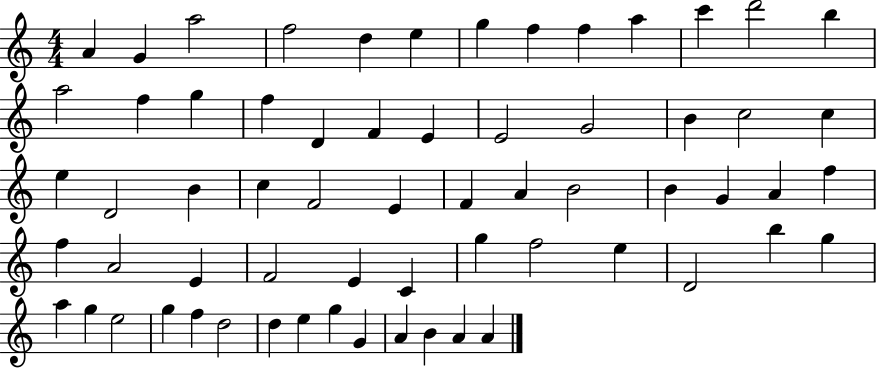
A4/q G4/q A5/h F5/h D5/q E5/q G5/q F5/q F5/q A5/q C6/q D6/h B5/q A5/h F5/q G5/q F5/q D4/q F4/q E4/q E4/h G4/h B4/q C5/h C5/q E5/q D4/h B4/q C5/q F4/h E4/q F4/q A4/q B4/h B4/q G4/q A4/q F5/q F5/q A4/h E4/q F4/h E4/q C4/q G5/q F5/h E5/q D4/h B5/q G5/q A5/q G5/q E5/h G5/q F5/q D5/h D5/q E5/q G5/q G4/q A4/q B4/q A4/q A4/q